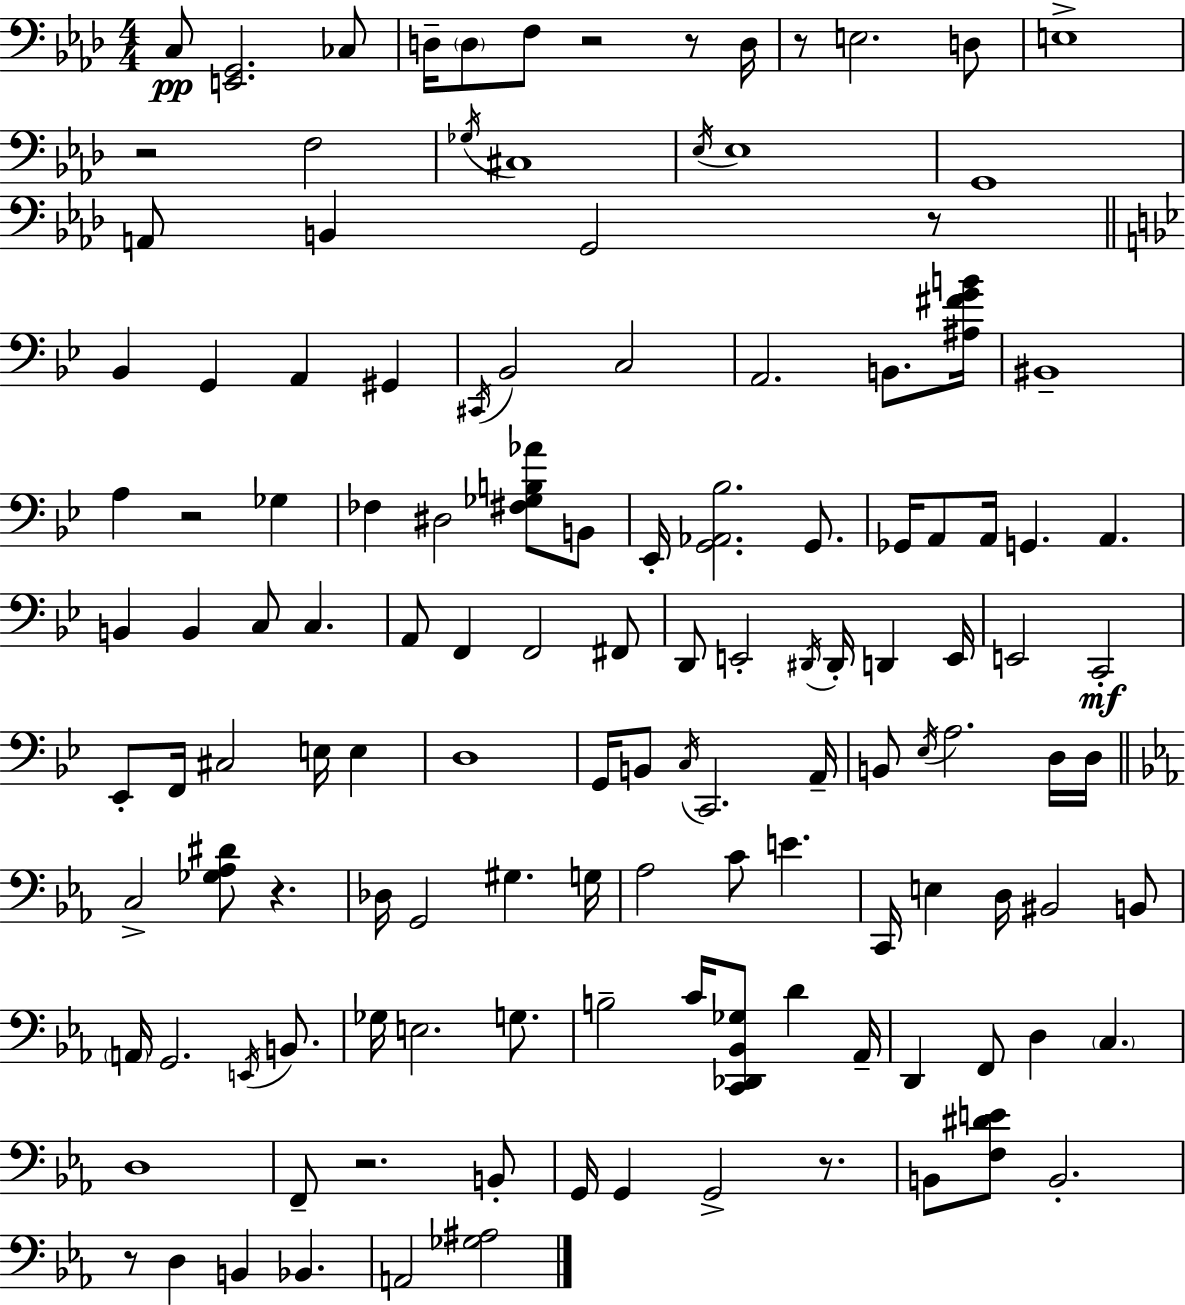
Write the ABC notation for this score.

X:1
T:
M:4/4
L:1/8
K:Ab clef=bass
!pp!C, [=E,,G,,]6 _C, | !tenuto!=D,/2 =D, F, z4 z =D,/2 | z =E,6 =D, | !accent!=E,8 |
z4 F,4 | {/_G,/2} ^C,8 | {/E,/2} E,8 | G,,8 |
=A,, =B,,2 G,,4 z ||
K:Bb clef=bass
B,,2 G,,2 A,,2 ^G,,2 | {/^C,,/2} B,,4 =C,4 | A,,6 =B,,3/2 [^A,^FG=B]/2 | !tenuto!^B,,8 |
A,2 z4 _G,2 | _F,2 ^D,4 [^F,_G,=B,_A] =B,, | .E,,/2 [G,,_A,,B,]6 G,,3/2 | _G,,/2 A,, A,,/2 =G,,3 A,,3 |
=B,,2 =B,,2 C, C,3 | A,, F,,2 F,,4 ^F,, | D,, .=E,,4 {/^D,,/2} .^D,,/2 =D,,2 =E,,/2 | =E,,4 !mf!.C,,4 |
.E,, F,,/2 ^C,4 =E,/2 =E,2 | D,8 | G,,/2 =B,, {/C,/2} C,,6 !tenuto!A,,/2 | =B,, {/E,/2} A,6 D,/2 D,/2 ||
K:Cm clef=bass
!accent!C,4 [_G,A,^D] z3 | _D,/2 G,,4 ^G,3 =G,/2 | A,4 C =E3 | C,,/2 =E,2 D,/2 ^B,,4 =B,, |
=A,,/2 G,,6 {/=E,,/2} =B,,3/2 | _G,/2 =E,6 =G,3/2 | !tenuto!=B,4 C/2 [C,,_D,,_B,,_G,] =D2 !tenuto!A,,/2 | D,,2 F,, D,2 C,3 |
D,8 | !tenuto!F,, z6 .=B,, | G,,/2 G,,2 !accent!G,,4 z3/2 | =B,, [F,^D=E] .=B,,6 |
z D,2 =B,,2 _B,,3 | =A,,4 [_G,^A,]4 |]